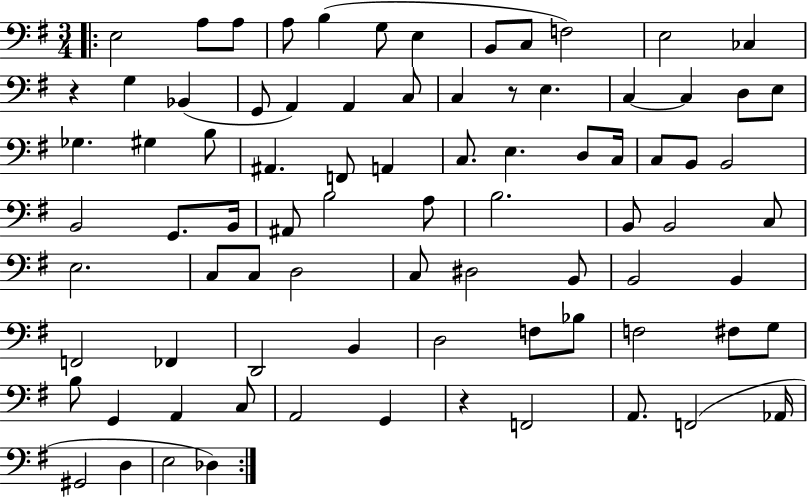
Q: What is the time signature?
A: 3/4